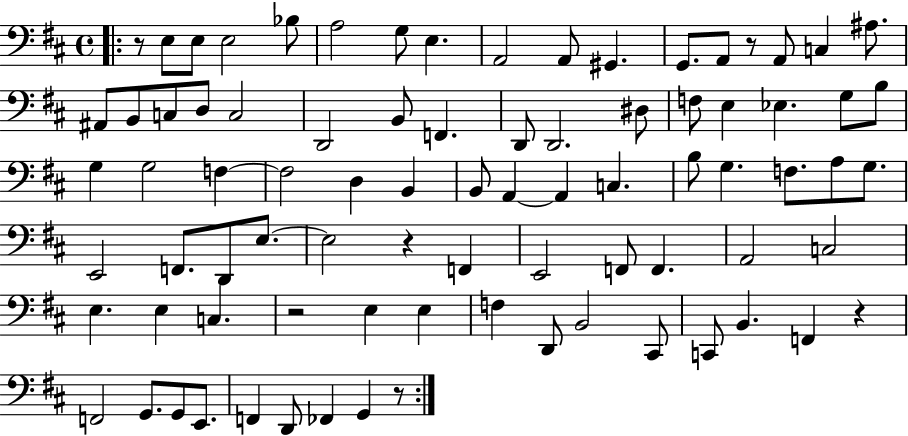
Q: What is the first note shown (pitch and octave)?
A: E3